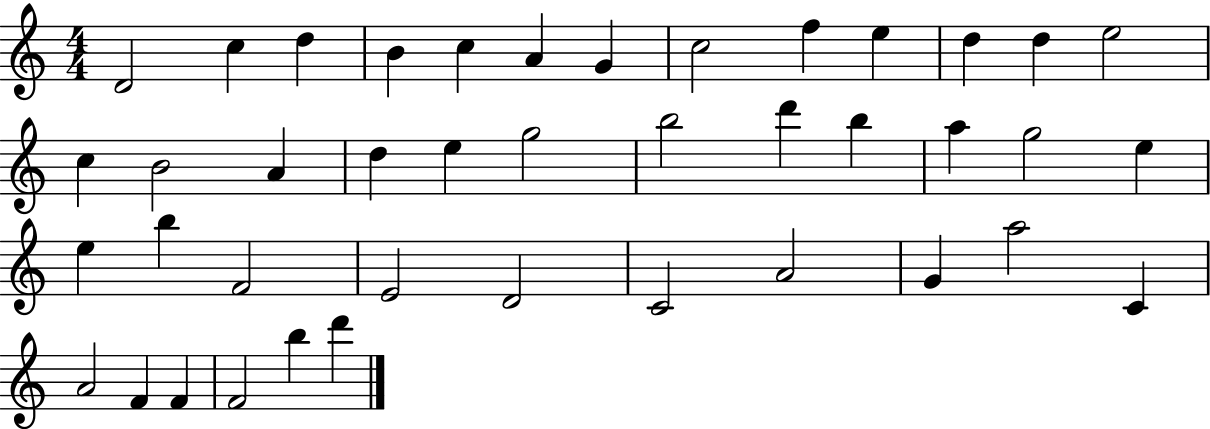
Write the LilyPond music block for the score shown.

{
  \clef treble
  \numericTimeSignature
  \time 4/4
  \key c \major
  d'2 c''4 d''4 | b'4 c''4 a'4 g'4 | c''2 f''4 e''4 | d''4 d''4 e''2 | \break c''4 b'2 a'4 | d''4 e''4 g''2 | b''2 d'''4 b''4 | a''4 g''2 e''4 | \break e''4 b''4 f'2 | e'2 d'2 | c'2 a'2 | g'4 a''2 c'4 | \break a'2 f'4 f'4 | f'2 b''4 d'''4 | \bar "|."
}